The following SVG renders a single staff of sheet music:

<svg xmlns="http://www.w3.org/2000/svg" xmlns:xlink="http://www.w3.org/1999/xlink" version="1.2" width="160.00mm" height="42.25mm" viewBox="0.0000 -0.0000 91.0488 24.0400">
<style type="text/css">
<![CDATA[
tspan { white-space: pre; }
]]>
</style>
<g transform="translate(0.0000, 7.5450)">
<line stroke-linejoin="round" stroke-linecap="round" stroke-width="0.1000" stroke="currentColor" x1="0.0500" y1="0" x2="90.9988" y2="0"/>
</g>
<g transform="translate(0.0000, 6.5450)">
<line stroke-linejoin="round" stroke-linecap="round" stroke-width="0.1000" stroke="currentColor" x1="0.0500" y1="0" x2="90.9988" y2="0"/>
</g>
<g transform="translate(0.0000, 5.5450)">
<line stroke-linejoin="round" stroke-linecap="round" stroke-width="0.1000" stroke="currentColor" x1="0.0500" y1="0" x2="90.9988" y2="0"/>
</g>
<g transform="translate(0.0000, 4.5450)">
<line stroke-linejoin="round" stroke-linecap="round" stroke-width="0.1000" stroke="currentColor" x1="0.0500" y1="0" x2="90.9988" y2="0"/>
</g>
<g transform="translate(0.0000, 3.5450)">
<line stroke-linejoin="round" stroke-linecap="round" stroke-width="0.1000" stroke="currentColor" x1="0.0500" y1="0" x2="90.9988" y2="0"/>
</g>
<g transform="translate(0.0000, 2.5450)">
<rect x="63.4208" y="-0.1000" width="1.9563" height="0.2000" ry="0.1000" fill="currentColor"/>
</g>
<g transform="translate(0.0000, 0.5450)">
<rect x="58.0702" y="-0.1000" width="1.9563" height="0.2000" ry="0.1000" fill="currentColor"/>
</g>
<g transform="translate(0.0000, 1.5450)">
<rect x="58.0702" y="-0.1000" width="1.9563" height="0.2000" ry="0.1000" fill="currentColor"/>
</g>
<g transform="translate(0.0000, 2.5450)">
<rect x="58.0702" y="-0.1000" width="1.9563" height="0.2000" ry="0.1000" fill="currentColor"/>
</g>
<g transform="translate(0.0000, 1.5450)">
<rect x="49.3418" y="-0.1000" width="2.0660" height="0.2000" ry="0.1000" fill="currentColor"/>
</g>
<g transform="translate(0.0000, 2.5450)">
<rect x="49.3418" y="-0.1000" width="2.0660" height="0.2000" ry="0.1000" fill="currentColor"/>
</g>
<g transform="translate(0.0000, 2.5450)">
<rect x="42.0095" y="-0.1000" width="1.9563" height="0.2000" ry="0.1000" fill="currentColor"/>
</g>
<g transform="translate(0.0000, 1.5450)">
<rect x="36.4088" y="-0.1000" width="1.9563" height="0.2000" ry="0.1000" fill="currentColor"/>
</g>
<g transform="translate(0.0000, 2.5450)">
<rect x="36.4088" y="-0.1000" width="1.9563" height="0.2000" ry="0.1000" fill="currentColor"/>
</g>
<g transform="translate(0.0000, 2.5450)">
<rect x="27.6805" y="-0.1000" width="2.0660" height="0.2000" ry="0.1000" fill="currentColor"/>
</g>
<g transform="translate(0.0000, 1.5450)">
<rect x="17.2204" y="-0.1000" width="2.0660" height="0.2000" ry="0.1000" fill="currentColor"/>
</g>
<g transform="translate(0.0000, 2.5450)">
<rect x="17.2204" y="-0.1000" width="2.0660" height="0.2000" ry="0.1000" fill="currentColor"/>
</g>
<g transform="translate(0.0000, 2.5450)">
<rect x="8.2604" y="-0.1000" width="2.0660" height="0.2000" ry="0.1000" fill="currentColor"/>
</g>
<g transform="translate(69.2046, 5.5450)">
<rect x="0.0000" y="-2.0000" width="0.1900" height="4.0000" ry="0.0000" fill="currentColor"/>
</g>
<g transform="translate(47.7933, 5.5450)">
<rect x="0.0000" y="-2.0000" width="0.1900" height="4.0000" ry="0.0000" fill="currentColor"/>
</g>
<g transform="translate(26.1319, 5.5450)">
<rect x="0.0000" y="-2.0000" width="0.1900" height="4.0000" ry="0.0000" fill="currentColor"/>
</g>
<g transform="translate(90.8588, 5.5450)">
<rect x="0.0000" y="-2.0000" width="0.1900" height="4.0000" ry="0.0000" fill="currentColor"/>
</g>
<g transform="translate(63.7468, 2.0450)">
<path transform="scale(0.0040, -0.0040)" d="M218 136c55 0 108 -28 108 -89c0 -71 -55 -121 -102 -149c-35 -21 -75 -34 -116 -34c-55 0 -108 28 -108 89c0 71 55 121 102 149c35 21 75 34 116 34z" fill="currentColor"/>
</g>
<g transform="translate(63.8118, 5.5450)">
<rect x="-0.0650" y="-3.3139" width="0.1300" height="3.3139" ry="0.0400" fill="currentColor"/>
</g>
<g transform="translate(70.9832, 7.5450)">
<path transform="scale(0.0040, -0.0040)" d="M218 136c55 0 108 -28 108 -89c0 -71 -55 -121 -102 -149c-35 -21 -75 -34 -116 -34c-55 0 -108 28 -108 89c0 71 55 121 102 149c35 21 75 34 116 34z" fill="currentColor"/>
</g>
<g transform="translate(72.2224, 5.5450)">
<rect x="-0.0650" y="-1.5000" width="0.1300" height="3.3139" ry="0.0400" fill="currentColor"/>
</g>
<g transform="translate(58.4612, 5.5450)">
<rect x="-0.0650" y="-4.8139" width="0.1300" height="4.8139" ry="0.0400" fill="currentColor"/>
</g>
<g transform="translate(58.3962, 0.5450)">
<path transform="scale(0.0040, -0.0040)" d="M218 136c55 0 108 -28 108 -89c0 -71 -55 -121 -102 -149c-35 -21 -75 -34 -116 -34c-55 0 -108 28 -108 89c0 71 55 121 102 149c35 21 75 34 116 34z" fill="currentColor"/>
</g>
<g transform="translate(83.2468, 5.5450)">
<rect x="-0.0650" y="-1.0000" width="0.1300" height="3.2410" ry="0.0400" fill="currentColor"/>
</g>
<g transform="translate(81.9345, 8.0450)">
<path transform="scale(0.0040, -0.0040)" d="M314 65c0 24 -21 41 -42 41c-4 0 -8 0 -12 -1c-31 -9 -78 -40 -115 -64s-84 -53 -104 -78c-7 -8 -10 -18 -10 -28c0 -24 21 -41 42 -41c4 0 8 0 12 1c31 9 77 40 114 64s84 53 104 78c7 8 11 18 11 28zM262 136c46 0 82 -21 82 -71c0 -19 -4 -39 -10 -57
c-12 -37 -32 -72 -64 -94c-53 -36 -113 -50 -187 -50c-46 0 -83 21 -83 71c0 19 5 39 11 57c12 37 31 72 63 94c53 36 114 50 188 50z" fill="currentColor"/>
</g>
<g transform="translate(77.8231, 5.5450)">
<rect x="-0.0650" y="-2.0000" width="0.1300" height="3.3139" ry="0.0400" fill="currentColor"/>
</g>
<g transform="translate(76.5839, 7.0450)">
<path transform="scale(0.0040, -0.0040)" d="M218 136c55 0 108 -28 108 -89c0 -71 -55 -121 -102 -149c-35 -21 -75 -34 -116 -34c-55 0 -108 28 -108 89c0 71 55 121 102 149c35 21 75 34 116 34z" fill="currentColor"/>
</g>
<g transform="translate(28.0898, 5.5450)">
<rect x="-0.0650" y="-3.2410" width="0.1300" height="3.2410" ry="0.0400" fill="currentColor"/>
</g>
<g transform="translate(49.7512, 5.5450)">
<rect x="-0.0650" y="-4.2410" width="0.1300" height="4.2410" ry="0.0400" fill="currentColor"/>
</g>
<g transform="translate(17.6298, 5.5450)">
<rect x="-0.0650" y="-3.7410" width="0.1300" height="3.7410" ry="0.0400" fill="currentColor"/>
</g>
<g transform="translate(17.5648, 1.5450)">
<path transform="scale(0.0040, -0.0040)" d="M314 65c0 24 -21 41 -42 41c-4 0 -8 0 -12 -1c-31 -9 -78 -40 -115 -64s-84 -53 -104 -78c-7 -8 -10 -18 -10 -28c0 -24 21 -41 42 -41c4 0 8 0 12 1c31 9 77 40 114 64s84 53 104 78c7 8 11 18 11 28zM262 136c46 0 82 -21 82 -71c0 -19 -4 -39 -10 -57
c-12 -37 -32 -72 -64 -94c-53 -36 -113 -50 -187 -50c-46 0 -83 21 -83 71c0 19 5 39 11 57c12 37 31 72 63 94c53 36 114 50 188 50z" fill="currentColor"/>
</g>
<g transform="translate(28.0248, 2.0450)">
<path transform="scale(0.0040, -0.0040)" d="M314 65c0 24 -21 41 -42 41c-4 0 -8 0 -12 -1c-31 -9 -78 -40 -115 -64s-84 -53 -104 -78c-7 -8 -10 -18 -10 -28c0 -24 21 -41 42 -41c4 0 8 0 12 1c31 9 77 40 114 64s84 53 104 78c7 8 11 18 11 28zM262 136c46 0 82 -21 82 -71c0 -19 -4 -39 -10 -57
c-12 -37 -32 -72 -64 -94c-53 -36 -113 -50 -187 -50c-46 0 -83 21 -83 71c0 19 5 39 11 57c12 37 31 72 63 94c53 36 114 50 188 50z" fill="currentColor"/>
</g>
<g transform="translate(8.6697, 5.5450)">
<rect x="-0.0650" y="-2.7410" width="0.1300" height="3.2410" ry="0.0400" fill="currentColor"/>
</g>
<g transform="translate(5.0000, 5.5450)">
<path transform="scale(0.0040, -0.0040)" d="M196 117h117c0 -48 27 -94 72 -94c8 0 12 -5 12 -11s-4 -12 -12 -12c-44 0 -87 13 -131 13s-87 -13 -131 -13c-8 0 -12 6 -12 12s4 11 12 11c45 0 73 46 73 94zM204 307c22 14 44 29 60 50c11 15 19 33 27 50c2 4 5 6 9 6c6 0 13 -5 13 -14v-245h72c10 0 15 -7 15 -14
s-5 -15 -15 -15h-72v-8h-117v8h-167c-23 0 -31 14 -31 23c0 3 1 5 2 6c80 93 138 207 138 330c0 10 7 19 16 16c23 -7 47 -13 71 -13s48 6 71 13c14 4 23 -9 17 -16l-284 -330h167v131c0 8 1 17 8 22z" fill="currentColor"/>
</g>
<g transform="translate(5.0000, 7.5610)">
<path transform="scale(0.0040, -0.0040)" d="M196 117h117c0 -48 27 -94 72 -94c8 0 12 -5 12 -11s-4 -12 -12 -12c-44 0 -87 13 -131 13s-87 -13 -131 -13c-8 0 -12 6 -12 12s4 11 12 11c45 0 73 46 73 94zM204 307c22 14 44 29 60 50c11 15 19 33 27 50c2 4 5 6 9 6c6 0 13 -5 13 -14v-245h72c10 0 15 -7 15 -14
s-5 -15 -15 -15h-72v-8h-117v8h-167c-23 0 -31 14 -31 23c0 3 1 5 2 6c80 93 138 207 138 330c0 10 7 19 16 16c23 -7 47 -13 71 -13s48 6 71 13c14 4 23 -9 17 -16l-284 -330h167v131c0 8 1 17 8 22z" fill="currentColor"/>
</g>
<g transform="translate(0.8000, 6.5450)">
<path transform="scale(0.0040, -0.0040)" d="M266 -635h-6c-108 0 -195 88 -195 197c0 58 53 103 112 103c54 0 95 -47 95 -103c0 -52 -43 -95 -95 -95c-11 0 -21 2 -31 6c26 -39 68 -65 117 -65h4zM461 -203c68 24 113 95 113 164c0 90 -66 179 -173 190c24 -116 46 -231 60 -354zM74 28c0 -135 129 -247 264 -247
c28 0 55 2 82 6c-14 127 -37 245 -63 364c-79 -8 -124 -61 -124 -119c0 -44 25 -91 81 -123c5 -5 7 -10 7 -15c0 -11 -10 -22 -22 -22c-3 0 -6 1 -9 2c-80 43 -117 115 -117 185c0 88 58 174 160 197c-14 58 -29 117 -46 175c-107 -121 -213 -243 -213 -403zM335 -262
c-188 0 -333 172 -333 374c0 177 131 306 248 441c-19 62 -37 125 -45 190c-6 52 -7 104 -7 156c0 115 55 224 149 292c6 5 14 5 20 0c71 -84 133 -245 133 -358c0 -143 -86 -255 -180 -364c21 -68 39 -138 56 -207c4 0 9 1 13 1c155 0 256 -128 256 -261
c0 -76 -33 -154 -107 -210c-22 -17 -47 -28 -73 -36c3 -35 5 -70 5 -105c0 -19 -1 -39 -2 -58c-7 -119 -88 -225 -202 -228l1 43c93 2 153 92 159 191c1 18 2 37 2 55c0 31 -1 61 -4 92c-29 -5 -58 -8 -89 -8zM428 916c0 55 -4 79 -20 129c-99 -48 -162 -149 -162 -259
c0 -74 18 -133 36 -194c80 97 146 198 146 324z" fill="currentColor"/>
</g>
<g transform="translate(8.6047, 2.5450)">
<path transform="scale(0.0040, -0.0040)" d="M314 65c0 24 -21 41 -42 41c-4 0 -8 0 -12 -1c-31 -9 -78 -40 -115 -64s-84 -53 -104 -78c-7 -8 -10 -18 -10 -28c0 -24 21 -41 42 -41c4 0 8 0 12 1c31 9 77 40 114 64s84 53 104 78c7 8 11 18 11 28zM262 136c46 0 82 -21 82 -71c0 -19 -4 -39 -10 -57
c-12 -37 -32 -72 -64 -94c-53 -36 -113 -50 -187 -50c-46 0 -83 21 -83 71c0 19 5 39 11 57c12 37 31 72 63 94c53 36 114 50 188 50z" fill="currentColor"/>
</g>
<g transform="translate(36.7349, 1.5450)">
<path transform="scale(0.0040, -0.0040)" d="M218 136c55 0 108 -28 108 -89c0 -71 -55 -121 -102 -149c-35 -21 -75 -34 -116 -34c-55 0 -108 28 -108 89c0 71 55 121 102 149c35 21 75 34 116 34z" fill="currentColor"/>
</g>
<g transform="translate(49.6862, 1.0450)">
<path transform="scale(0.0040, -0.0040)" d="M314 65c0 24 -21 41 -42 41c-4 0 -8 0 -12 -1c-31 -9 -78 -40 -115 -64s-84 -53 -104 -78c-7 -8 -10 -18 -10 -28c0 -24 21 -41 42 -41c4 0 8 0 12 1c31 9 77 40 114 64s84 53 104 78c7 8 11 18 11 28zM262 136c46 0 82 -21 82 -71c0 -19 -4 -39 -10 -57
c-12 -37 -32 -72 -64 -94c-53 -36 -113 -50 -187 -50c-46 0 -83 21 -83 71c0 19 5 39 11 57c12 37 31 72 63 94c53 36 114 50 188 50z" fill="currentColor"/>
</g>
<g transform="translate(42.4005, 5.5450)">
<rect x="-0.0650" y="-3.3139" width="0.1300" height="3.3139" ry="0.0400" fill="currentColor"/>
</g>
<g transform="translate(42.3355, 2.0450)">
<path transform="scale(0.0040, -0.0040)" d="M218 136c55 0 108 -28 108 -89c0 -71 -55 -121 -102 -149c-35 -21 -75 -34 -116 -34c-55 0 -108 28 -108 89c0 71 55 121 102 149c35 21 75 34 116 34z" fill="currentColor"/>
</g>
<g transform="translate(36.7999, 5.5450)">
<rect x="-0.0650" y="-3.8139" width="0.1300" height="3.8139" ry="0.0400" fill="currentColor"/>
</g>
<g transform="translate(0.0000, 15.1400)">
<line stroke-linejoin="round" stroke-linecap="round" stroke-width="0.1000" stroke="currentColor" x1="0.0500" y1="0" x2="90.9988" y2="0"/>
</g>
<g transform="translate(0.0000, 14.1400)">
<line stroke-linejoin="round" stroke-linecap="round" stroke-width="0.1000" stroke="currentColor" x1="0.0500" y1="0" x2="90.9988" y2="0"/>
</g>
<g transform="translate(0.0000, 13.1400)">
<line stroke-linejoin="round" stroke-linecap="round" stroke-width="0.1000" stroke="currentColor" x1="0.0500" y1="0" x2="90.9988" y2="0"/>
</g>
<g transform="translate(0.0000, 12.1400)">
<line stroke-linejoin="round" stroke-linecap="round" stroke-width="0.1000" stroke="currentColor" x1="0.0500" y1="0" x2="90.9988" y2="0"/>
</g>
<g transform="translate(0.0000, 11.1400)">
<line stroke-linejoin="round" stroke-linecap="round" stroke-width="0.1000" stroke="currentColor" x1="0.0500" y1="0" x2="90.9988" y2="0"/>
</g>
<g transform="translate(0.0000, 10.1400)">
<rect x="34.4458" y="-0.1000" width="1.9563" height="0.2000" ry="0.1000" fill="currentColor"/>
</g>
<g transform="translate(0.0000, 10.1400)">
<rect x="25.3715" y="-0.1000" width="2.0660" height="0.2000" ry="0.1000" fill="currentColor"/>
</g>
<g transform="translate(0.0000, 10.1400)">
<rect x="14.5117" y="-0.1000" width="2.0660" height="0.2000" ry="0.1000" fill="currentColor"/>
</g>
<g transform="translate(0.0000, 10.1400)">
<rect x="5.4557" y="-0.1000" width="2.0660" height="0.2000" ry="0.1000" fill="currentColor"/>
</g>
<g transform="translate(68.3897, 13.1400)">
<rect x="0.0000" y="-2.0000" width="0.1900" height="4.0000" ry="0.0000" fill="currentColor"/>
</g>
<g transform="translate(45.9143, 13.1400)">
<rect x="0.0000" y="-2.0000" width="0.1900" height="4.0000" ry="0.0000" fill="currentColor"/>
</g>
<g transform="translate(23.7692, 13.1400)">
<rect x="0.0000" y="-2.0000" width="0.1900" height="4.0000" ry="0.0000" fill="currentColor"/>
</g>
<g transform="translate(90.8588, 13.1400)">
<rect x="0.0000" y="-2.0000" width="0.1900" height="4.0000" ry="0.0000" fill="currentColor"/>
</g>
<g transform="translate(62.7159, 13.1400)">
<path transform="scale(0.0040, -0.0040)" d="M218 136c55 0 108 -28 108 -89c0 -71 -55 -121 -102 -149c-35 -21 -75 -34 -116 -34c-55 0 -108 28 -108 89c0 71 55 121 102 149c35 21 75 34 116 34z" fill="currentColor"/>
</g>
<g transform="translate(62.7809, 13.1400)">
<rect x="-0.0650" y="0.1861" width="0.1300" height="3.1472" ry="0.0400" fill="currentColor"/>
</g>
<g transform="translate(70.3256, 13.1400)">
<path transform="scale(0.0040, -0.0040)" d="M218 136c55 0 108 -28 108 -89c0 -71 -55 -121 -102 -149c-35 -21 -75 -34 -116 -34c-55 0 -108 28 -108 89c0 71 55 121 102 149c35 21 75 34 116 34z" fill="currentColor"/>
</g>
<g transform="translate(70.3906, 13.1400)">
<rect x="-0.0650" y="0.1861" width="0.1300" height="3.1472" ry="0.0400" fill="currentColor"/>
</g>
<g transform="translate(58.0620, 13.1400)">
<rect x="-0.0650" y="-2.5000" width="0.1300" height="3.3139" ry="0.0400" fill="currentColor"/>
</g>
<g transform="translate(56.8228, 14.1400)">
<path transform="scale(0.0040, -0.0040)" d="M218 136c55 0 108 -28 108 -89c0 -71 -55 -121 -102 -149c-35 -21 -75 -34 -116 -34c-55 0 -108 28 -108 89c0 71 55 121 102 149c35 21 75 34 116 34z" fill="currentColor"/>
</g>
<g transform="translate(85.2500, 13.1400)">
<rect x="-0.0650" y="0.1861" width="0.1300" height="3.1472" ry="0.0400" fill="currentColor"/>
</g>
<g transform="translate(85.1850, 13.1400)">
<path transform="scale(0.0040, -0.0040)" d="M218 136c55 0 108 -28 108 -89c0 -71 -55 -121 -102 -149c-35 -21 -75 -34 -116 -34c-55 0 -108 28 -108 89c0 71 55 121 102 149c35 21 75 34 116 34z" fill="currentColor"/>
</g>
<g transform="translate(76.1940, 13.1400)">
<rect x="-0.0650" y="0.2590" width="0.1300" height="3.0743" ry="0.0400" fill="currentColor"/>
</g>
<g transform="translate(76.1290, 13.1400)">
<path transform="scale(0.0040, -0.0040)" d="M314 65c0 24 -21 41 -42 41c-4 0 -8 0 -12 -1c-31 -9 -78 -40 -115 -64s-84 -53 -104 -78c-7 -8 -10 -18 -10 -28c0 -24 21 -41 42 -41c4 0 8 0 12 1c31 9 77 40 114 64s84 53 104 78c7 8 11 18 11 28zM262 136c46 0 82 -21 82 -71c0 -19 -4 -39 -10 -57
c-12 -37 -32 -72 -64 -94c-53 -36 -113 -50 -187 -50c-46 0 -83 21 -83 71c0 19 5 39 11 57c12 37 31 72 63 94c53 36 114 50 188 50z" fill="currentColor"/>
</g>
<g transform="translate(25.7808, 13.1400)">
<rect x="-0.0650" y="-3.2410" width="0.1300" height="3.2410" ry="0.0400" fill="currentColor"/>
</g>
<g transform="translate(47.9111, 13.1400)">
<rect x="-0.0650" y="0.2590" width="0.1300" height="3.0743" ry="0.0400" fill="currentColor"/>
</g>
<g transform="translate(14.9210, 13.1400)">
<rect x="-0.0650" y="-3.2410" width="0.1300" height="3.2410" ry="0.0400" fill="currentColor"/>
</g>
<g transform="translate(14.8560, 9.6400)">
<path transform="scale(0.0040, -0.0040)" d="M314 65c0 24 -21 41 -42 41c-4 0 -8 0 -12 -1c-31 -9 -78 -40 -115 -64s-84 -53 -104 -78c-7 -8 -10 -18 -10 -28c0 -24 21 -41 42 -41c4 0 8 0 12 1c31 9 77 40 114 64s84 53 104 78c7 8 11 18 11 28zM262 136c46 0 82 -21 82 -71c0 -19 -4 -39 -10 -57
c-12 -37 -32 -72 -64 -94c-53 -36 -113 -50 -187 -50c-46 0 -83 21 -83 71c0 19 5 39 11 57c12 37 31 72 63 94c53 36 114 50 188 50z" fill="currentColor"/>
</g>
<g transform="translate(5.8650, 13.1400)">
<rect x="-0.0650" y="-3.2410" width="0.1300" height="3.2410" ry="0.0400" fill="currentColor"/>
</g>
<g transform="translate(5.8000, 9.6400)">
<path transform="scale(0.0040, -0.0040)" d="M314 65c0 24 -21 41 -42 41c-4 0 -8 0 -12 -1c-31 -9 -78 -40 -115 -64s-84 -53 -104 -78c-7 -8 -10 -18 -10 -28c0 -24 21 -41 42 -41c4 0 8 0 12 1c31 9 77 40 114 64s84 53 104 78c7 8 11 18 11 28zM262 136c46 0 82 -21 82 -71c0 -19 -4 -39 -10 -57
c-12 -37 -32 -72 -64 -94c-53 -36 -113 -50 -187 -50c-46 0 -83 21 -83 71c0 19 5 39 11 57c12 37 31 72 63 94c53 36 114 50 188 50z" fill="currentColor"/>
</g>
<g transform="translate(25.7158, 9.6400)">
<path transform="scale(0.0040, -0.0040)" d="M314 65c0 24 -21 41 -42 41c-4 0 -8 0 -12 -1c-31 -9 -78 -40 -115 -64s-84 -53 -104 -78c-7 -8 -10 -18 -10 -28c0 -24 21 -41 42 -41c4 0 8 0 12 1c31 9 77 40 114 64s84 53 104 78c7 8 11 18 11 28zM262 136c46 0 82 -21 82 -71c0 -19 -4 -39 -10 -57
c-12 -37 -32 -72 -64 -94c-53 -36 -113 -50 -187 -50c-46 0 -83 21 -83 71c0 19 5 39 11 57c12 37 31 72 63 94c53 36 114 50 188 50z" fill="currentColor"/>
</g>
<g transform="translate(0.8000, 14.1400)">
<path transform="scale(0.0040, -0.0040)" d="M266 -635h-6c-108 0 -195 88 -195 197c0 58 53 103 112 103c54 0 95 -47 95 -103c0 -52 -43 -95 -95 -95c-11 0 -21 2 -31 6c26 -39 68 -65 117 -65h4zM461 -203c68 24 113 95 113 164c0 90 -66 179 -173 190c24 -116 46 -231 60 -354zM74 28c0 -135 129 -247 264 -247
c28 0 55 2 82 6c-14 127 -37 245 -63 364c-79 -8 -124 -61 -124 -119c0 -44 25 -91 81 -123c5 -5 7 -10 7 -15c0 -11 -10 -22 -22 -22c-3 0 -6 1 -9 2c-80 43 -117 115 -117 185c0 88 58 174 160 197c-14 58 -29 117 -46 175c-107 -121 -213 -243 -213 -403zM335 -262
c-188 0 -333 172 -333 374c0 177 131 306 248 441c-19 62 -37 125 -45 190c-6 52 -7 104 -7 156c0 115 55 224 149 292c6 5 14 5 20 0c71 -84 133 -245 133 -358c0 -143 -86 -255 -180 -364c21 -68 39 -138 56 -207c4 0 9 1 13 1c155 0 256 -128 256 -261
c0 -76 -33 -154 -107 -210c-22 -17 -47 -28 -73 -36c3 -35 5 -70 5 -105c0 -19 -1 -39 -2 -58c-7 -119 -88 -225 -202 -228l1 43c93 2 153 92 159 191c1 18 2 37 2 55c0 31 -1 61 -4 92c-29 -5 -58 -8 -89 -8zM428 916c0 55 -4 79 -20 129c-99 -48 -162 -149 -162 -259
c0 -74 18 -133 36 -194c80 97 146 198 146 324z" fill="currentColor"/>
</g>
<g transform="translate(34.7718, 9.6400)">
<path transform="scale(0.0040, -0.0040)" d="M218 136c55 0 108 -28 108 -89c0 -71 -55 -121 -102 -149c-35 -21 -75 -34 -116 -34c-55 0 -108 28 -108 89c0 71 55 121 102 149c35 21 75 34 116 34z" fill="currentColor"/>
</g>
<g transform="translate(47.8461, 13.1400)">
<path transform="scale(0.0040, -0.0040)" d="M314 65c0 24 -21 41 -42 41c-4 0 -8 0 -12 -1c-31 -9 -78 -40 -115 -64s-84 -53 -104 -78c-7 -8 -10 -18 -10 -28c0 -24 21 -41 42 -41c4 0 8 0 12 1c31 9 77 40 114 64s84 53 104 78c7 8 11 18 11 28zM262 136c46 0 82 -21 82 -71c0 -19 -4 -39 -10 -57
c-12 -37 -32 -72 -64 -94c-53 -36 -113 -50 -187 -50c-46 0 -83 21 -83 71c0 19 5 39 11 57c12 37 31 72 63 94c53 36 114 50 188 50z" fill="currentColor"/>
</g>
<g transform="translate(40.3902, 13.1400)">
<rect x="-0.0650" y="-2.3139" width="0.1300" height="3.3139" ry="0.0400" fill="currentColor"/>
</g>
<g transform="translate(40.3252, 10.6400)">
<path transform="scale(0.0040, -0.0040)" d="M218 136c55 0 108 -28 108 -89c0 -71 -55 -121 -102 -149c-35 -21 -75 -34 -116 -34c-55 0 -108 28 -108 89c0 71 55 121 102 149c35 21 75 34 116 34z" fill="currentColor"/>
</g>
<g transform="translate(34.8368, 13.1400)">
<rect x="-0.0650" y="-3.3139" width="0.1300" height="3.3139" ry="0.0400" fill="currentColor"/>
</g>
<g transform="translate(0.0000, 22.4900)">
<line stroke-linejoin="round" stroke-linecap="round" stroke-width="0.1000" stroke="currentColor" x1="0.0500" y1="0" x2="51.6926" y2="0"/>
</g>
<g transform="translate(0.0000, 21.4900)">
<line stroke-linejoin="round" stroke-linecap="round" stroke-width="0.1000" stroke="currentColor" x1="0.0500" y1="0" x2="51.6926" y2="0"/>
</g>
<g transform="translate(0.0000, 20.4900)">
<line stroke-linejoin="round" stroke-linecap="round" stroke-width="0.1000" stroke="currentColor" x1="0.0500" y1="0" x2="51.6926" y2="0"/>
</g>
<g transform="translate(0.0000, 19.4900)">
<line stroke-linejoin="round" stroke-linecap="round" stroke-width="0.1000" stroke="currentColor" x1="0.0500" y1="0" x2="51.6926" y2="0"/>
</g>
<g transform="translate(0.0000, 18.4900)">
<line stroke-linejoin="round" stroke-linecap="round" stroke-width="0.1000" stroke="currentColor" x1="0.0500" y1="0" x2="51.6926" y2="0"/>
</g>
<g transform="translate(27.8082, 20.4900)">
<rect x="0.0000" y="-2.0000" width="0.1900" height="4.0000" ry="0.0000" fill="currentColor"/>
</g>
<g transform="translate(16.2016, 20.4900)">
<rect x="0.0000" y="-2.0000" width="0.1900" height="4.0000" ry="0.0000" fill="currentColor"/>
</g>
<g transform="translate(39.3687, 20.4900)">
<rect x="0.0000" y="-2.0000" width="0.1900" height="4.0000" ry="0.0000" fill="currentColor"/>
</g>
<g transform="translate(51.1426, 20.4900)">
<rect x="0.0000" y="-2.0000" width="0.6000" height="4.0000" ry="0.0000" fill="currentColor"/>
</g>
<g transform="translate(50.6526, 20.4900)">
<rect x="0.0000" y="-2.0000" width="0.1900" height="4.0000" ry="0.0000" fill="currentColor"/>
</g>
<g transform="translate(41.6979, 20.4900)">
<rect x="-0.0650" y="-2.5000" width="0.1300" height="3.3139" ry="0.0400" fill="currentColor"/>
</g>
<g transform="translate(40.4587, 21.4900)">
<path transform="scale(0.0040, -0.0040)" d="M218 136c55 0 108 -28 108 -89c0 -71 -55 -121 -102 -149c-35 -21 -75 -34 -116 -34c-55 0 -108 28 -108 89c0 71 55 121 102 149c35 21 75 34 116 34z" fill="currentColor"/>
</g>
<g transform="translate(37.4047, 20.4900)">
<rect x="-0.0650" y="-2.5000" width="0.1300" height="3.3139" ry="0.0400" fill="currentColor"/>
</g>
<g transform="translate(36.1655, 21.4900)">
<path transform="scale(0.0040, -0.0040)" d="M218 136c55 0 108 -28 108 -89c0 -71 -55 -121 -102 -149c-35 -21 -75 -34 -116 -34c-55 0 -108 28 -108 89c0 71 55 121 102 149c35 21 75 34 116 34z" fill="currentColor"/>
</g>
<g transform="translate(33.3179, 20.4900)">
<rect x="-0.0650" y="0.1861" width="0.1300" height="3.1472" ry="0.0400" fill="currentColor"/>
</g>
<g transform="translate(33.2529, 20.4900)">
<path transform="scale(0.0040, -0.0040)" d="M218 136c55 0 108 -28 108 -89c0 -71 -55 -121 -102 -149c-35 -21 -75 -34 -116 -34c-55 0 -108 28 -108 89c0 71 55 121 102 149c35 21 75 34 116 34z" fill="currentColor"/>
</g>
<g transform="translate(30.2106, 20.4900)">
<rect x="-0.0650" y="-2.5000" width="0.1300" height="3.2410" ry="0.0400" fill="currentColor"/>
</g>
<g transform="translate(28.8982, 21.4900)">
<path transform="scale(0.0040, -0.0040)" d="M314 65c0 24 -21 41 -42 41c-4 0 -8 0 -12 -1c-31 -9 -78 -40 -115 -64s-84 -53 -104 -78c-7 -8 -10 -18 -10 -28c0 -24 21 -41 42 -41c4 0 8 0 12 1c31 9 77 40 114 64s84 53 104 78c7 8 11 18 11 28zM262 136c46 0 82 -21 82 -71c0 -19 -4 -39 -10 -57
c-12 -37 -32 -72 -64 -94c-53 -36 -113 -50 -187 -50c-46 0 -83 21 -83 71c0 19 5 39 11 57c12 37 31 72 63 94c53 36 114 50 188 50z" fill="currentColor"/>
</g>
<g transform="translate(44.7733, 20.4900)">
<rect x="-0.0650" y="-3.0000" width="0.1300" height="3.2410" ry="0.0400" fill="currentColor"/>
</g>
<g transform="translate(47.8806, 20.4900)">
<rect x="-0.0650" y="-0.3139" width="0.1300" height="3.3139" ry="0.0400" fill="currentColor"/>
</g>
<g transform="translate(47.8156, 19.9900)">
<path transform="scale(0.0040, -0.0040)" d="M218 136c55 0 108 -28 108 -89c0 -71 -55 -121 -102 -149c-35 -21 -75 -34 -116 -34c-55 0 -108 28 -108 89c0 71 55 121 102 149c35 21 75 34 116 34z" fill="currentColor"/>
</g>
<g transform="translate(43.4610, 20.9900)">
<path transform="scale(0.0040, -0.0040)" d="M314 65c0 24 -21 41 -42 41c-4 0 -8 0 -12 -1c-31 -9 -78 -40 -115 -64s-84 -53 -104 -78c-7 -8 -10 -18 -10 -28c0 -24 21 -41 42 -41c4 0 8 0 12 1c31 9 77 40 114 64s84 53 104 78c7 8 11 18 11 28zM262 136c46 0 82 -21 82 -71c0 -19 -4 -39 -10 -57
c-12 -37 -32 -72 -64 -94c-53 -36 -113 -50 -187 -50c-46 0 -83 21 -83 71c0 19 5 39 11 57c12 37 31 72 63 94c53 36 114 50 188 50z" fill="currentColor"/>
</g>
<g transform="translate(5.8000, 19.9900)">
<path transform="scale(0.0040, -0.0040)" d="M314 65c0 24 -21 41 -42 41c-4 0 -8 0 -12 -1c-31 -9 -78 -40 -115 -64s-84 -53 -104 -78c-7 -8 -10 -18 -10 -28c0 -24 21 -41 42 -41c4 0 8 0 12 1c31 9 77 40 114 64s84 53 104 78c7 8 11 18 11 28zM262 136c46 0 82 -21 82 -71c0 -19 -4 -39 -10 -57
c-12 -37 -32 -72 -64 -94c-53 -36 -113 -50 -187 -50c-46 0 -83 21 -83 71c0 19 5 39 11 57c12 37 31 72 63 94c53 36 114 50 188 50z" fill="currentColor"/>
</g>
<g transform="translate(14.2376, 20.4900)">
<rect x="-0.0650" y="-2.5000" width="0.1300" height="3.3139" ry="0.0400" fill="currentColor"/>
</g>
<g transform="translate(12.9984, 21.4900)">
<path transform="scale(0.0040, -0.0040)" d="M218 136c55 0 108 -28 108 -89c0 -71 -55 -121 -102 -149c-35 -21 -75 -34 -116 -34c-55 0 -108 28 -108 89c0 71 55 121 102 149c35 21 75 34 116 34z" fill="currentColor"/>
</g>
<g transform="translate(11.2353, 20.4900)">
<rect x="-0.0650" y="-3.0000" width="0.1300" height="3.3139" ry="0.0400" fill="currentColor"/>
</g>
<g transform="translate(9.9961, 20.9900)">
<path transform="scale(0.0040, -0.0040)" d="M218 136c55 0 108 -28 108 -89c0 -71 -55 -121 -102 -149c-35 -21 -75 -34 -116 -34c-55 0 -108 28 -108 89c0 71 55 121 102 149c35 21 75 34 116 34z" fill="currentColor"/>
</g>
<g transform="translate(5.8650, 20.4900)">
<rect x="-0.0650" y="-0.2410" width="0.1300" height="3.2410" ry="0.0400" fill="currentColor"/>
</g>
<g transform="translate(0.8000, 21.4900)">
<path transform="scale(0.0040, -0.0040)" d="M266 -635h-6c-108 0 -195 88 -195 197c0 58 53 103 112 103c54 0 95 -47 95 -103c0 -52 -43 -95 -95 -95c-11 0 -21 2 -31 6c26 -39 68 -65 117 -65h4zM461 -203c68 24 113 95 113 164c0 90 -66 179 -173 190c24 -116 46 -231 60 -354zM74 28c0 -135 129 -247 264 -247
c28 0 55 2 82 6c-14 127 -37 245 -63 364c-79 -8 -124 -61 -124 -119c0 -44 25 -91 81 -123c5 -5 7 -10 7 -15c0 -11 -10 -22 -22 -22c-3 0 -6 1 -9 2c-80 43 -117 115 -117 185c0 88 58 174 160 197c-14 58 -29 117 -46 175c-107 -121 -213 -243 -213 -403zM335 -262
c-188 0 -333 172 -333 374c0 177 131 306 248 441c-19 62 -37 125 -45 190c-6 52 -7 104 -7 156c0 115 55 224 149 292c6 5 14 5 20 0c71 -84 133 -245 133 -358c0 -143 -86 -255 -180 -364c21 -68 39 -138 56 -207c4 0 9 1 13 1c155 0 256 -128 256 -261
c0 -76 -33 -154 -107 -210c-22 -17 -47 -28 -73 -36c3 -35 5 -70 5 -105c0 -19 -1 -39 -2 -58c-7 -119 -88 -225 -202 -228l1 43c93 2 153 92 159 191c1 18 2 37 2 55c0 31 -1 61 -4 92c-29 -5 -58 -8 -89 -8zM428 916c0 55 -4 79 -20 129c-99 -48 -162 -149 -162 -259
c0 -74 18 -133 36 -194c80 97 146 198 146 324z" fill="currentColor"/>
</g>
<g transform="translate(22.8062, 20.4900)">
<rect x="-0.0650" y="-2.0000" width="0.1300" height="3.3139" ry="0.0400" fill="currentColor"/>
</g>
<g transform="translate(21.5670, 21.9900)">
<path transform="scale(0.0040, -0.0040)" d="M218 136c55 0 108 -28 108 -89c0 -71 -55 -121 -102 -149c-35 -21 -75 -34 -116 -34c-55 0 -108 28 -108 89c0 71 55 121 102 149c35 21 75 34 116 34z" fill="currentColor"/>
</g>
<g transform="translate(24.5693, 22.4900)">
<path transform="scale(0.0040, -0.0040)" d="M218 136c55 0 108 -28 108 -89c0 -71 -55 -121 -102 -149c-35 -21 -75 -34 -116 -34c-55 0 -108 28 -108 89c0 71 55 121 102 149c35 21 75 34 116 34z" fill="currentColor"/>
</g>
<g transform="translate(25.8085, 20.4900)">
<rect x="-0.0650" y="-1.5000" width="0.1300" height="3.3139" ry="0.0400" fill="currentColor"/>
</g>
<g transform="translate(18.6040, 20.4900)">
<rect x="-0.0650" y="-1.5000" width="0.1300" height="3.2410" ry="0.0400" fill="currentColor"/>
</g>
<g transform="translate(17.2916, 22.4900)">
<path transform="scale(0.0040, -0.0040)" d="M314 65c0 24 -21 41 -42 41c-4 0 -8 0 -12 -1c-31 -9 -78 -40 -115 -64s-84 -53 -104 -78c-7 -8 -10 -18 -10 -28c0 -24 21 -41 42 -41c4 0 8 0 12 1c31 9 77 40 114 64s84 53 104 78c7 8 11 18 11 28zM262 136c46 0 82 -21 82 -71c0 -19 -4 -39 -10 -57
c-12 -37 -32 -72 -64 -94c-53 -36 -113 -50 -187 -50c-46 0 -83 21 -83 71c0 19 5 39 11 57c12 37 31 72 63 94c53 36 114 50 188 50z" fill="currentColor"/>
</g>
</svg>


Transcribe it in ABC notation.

X:1
T:
M:4/4
L:1/8
K:C
a4 c'4 | b4 c'2 b2 | d'4 e'2 b2 | E2 F2 D4 |
b4 b4 | b4 b2 g2 | B4 G2 B2 | B2 B4 B2 |
c4 A2 G2 | E4 F2 E2 | G4 B2 G2 | G2 A4 c2 |]